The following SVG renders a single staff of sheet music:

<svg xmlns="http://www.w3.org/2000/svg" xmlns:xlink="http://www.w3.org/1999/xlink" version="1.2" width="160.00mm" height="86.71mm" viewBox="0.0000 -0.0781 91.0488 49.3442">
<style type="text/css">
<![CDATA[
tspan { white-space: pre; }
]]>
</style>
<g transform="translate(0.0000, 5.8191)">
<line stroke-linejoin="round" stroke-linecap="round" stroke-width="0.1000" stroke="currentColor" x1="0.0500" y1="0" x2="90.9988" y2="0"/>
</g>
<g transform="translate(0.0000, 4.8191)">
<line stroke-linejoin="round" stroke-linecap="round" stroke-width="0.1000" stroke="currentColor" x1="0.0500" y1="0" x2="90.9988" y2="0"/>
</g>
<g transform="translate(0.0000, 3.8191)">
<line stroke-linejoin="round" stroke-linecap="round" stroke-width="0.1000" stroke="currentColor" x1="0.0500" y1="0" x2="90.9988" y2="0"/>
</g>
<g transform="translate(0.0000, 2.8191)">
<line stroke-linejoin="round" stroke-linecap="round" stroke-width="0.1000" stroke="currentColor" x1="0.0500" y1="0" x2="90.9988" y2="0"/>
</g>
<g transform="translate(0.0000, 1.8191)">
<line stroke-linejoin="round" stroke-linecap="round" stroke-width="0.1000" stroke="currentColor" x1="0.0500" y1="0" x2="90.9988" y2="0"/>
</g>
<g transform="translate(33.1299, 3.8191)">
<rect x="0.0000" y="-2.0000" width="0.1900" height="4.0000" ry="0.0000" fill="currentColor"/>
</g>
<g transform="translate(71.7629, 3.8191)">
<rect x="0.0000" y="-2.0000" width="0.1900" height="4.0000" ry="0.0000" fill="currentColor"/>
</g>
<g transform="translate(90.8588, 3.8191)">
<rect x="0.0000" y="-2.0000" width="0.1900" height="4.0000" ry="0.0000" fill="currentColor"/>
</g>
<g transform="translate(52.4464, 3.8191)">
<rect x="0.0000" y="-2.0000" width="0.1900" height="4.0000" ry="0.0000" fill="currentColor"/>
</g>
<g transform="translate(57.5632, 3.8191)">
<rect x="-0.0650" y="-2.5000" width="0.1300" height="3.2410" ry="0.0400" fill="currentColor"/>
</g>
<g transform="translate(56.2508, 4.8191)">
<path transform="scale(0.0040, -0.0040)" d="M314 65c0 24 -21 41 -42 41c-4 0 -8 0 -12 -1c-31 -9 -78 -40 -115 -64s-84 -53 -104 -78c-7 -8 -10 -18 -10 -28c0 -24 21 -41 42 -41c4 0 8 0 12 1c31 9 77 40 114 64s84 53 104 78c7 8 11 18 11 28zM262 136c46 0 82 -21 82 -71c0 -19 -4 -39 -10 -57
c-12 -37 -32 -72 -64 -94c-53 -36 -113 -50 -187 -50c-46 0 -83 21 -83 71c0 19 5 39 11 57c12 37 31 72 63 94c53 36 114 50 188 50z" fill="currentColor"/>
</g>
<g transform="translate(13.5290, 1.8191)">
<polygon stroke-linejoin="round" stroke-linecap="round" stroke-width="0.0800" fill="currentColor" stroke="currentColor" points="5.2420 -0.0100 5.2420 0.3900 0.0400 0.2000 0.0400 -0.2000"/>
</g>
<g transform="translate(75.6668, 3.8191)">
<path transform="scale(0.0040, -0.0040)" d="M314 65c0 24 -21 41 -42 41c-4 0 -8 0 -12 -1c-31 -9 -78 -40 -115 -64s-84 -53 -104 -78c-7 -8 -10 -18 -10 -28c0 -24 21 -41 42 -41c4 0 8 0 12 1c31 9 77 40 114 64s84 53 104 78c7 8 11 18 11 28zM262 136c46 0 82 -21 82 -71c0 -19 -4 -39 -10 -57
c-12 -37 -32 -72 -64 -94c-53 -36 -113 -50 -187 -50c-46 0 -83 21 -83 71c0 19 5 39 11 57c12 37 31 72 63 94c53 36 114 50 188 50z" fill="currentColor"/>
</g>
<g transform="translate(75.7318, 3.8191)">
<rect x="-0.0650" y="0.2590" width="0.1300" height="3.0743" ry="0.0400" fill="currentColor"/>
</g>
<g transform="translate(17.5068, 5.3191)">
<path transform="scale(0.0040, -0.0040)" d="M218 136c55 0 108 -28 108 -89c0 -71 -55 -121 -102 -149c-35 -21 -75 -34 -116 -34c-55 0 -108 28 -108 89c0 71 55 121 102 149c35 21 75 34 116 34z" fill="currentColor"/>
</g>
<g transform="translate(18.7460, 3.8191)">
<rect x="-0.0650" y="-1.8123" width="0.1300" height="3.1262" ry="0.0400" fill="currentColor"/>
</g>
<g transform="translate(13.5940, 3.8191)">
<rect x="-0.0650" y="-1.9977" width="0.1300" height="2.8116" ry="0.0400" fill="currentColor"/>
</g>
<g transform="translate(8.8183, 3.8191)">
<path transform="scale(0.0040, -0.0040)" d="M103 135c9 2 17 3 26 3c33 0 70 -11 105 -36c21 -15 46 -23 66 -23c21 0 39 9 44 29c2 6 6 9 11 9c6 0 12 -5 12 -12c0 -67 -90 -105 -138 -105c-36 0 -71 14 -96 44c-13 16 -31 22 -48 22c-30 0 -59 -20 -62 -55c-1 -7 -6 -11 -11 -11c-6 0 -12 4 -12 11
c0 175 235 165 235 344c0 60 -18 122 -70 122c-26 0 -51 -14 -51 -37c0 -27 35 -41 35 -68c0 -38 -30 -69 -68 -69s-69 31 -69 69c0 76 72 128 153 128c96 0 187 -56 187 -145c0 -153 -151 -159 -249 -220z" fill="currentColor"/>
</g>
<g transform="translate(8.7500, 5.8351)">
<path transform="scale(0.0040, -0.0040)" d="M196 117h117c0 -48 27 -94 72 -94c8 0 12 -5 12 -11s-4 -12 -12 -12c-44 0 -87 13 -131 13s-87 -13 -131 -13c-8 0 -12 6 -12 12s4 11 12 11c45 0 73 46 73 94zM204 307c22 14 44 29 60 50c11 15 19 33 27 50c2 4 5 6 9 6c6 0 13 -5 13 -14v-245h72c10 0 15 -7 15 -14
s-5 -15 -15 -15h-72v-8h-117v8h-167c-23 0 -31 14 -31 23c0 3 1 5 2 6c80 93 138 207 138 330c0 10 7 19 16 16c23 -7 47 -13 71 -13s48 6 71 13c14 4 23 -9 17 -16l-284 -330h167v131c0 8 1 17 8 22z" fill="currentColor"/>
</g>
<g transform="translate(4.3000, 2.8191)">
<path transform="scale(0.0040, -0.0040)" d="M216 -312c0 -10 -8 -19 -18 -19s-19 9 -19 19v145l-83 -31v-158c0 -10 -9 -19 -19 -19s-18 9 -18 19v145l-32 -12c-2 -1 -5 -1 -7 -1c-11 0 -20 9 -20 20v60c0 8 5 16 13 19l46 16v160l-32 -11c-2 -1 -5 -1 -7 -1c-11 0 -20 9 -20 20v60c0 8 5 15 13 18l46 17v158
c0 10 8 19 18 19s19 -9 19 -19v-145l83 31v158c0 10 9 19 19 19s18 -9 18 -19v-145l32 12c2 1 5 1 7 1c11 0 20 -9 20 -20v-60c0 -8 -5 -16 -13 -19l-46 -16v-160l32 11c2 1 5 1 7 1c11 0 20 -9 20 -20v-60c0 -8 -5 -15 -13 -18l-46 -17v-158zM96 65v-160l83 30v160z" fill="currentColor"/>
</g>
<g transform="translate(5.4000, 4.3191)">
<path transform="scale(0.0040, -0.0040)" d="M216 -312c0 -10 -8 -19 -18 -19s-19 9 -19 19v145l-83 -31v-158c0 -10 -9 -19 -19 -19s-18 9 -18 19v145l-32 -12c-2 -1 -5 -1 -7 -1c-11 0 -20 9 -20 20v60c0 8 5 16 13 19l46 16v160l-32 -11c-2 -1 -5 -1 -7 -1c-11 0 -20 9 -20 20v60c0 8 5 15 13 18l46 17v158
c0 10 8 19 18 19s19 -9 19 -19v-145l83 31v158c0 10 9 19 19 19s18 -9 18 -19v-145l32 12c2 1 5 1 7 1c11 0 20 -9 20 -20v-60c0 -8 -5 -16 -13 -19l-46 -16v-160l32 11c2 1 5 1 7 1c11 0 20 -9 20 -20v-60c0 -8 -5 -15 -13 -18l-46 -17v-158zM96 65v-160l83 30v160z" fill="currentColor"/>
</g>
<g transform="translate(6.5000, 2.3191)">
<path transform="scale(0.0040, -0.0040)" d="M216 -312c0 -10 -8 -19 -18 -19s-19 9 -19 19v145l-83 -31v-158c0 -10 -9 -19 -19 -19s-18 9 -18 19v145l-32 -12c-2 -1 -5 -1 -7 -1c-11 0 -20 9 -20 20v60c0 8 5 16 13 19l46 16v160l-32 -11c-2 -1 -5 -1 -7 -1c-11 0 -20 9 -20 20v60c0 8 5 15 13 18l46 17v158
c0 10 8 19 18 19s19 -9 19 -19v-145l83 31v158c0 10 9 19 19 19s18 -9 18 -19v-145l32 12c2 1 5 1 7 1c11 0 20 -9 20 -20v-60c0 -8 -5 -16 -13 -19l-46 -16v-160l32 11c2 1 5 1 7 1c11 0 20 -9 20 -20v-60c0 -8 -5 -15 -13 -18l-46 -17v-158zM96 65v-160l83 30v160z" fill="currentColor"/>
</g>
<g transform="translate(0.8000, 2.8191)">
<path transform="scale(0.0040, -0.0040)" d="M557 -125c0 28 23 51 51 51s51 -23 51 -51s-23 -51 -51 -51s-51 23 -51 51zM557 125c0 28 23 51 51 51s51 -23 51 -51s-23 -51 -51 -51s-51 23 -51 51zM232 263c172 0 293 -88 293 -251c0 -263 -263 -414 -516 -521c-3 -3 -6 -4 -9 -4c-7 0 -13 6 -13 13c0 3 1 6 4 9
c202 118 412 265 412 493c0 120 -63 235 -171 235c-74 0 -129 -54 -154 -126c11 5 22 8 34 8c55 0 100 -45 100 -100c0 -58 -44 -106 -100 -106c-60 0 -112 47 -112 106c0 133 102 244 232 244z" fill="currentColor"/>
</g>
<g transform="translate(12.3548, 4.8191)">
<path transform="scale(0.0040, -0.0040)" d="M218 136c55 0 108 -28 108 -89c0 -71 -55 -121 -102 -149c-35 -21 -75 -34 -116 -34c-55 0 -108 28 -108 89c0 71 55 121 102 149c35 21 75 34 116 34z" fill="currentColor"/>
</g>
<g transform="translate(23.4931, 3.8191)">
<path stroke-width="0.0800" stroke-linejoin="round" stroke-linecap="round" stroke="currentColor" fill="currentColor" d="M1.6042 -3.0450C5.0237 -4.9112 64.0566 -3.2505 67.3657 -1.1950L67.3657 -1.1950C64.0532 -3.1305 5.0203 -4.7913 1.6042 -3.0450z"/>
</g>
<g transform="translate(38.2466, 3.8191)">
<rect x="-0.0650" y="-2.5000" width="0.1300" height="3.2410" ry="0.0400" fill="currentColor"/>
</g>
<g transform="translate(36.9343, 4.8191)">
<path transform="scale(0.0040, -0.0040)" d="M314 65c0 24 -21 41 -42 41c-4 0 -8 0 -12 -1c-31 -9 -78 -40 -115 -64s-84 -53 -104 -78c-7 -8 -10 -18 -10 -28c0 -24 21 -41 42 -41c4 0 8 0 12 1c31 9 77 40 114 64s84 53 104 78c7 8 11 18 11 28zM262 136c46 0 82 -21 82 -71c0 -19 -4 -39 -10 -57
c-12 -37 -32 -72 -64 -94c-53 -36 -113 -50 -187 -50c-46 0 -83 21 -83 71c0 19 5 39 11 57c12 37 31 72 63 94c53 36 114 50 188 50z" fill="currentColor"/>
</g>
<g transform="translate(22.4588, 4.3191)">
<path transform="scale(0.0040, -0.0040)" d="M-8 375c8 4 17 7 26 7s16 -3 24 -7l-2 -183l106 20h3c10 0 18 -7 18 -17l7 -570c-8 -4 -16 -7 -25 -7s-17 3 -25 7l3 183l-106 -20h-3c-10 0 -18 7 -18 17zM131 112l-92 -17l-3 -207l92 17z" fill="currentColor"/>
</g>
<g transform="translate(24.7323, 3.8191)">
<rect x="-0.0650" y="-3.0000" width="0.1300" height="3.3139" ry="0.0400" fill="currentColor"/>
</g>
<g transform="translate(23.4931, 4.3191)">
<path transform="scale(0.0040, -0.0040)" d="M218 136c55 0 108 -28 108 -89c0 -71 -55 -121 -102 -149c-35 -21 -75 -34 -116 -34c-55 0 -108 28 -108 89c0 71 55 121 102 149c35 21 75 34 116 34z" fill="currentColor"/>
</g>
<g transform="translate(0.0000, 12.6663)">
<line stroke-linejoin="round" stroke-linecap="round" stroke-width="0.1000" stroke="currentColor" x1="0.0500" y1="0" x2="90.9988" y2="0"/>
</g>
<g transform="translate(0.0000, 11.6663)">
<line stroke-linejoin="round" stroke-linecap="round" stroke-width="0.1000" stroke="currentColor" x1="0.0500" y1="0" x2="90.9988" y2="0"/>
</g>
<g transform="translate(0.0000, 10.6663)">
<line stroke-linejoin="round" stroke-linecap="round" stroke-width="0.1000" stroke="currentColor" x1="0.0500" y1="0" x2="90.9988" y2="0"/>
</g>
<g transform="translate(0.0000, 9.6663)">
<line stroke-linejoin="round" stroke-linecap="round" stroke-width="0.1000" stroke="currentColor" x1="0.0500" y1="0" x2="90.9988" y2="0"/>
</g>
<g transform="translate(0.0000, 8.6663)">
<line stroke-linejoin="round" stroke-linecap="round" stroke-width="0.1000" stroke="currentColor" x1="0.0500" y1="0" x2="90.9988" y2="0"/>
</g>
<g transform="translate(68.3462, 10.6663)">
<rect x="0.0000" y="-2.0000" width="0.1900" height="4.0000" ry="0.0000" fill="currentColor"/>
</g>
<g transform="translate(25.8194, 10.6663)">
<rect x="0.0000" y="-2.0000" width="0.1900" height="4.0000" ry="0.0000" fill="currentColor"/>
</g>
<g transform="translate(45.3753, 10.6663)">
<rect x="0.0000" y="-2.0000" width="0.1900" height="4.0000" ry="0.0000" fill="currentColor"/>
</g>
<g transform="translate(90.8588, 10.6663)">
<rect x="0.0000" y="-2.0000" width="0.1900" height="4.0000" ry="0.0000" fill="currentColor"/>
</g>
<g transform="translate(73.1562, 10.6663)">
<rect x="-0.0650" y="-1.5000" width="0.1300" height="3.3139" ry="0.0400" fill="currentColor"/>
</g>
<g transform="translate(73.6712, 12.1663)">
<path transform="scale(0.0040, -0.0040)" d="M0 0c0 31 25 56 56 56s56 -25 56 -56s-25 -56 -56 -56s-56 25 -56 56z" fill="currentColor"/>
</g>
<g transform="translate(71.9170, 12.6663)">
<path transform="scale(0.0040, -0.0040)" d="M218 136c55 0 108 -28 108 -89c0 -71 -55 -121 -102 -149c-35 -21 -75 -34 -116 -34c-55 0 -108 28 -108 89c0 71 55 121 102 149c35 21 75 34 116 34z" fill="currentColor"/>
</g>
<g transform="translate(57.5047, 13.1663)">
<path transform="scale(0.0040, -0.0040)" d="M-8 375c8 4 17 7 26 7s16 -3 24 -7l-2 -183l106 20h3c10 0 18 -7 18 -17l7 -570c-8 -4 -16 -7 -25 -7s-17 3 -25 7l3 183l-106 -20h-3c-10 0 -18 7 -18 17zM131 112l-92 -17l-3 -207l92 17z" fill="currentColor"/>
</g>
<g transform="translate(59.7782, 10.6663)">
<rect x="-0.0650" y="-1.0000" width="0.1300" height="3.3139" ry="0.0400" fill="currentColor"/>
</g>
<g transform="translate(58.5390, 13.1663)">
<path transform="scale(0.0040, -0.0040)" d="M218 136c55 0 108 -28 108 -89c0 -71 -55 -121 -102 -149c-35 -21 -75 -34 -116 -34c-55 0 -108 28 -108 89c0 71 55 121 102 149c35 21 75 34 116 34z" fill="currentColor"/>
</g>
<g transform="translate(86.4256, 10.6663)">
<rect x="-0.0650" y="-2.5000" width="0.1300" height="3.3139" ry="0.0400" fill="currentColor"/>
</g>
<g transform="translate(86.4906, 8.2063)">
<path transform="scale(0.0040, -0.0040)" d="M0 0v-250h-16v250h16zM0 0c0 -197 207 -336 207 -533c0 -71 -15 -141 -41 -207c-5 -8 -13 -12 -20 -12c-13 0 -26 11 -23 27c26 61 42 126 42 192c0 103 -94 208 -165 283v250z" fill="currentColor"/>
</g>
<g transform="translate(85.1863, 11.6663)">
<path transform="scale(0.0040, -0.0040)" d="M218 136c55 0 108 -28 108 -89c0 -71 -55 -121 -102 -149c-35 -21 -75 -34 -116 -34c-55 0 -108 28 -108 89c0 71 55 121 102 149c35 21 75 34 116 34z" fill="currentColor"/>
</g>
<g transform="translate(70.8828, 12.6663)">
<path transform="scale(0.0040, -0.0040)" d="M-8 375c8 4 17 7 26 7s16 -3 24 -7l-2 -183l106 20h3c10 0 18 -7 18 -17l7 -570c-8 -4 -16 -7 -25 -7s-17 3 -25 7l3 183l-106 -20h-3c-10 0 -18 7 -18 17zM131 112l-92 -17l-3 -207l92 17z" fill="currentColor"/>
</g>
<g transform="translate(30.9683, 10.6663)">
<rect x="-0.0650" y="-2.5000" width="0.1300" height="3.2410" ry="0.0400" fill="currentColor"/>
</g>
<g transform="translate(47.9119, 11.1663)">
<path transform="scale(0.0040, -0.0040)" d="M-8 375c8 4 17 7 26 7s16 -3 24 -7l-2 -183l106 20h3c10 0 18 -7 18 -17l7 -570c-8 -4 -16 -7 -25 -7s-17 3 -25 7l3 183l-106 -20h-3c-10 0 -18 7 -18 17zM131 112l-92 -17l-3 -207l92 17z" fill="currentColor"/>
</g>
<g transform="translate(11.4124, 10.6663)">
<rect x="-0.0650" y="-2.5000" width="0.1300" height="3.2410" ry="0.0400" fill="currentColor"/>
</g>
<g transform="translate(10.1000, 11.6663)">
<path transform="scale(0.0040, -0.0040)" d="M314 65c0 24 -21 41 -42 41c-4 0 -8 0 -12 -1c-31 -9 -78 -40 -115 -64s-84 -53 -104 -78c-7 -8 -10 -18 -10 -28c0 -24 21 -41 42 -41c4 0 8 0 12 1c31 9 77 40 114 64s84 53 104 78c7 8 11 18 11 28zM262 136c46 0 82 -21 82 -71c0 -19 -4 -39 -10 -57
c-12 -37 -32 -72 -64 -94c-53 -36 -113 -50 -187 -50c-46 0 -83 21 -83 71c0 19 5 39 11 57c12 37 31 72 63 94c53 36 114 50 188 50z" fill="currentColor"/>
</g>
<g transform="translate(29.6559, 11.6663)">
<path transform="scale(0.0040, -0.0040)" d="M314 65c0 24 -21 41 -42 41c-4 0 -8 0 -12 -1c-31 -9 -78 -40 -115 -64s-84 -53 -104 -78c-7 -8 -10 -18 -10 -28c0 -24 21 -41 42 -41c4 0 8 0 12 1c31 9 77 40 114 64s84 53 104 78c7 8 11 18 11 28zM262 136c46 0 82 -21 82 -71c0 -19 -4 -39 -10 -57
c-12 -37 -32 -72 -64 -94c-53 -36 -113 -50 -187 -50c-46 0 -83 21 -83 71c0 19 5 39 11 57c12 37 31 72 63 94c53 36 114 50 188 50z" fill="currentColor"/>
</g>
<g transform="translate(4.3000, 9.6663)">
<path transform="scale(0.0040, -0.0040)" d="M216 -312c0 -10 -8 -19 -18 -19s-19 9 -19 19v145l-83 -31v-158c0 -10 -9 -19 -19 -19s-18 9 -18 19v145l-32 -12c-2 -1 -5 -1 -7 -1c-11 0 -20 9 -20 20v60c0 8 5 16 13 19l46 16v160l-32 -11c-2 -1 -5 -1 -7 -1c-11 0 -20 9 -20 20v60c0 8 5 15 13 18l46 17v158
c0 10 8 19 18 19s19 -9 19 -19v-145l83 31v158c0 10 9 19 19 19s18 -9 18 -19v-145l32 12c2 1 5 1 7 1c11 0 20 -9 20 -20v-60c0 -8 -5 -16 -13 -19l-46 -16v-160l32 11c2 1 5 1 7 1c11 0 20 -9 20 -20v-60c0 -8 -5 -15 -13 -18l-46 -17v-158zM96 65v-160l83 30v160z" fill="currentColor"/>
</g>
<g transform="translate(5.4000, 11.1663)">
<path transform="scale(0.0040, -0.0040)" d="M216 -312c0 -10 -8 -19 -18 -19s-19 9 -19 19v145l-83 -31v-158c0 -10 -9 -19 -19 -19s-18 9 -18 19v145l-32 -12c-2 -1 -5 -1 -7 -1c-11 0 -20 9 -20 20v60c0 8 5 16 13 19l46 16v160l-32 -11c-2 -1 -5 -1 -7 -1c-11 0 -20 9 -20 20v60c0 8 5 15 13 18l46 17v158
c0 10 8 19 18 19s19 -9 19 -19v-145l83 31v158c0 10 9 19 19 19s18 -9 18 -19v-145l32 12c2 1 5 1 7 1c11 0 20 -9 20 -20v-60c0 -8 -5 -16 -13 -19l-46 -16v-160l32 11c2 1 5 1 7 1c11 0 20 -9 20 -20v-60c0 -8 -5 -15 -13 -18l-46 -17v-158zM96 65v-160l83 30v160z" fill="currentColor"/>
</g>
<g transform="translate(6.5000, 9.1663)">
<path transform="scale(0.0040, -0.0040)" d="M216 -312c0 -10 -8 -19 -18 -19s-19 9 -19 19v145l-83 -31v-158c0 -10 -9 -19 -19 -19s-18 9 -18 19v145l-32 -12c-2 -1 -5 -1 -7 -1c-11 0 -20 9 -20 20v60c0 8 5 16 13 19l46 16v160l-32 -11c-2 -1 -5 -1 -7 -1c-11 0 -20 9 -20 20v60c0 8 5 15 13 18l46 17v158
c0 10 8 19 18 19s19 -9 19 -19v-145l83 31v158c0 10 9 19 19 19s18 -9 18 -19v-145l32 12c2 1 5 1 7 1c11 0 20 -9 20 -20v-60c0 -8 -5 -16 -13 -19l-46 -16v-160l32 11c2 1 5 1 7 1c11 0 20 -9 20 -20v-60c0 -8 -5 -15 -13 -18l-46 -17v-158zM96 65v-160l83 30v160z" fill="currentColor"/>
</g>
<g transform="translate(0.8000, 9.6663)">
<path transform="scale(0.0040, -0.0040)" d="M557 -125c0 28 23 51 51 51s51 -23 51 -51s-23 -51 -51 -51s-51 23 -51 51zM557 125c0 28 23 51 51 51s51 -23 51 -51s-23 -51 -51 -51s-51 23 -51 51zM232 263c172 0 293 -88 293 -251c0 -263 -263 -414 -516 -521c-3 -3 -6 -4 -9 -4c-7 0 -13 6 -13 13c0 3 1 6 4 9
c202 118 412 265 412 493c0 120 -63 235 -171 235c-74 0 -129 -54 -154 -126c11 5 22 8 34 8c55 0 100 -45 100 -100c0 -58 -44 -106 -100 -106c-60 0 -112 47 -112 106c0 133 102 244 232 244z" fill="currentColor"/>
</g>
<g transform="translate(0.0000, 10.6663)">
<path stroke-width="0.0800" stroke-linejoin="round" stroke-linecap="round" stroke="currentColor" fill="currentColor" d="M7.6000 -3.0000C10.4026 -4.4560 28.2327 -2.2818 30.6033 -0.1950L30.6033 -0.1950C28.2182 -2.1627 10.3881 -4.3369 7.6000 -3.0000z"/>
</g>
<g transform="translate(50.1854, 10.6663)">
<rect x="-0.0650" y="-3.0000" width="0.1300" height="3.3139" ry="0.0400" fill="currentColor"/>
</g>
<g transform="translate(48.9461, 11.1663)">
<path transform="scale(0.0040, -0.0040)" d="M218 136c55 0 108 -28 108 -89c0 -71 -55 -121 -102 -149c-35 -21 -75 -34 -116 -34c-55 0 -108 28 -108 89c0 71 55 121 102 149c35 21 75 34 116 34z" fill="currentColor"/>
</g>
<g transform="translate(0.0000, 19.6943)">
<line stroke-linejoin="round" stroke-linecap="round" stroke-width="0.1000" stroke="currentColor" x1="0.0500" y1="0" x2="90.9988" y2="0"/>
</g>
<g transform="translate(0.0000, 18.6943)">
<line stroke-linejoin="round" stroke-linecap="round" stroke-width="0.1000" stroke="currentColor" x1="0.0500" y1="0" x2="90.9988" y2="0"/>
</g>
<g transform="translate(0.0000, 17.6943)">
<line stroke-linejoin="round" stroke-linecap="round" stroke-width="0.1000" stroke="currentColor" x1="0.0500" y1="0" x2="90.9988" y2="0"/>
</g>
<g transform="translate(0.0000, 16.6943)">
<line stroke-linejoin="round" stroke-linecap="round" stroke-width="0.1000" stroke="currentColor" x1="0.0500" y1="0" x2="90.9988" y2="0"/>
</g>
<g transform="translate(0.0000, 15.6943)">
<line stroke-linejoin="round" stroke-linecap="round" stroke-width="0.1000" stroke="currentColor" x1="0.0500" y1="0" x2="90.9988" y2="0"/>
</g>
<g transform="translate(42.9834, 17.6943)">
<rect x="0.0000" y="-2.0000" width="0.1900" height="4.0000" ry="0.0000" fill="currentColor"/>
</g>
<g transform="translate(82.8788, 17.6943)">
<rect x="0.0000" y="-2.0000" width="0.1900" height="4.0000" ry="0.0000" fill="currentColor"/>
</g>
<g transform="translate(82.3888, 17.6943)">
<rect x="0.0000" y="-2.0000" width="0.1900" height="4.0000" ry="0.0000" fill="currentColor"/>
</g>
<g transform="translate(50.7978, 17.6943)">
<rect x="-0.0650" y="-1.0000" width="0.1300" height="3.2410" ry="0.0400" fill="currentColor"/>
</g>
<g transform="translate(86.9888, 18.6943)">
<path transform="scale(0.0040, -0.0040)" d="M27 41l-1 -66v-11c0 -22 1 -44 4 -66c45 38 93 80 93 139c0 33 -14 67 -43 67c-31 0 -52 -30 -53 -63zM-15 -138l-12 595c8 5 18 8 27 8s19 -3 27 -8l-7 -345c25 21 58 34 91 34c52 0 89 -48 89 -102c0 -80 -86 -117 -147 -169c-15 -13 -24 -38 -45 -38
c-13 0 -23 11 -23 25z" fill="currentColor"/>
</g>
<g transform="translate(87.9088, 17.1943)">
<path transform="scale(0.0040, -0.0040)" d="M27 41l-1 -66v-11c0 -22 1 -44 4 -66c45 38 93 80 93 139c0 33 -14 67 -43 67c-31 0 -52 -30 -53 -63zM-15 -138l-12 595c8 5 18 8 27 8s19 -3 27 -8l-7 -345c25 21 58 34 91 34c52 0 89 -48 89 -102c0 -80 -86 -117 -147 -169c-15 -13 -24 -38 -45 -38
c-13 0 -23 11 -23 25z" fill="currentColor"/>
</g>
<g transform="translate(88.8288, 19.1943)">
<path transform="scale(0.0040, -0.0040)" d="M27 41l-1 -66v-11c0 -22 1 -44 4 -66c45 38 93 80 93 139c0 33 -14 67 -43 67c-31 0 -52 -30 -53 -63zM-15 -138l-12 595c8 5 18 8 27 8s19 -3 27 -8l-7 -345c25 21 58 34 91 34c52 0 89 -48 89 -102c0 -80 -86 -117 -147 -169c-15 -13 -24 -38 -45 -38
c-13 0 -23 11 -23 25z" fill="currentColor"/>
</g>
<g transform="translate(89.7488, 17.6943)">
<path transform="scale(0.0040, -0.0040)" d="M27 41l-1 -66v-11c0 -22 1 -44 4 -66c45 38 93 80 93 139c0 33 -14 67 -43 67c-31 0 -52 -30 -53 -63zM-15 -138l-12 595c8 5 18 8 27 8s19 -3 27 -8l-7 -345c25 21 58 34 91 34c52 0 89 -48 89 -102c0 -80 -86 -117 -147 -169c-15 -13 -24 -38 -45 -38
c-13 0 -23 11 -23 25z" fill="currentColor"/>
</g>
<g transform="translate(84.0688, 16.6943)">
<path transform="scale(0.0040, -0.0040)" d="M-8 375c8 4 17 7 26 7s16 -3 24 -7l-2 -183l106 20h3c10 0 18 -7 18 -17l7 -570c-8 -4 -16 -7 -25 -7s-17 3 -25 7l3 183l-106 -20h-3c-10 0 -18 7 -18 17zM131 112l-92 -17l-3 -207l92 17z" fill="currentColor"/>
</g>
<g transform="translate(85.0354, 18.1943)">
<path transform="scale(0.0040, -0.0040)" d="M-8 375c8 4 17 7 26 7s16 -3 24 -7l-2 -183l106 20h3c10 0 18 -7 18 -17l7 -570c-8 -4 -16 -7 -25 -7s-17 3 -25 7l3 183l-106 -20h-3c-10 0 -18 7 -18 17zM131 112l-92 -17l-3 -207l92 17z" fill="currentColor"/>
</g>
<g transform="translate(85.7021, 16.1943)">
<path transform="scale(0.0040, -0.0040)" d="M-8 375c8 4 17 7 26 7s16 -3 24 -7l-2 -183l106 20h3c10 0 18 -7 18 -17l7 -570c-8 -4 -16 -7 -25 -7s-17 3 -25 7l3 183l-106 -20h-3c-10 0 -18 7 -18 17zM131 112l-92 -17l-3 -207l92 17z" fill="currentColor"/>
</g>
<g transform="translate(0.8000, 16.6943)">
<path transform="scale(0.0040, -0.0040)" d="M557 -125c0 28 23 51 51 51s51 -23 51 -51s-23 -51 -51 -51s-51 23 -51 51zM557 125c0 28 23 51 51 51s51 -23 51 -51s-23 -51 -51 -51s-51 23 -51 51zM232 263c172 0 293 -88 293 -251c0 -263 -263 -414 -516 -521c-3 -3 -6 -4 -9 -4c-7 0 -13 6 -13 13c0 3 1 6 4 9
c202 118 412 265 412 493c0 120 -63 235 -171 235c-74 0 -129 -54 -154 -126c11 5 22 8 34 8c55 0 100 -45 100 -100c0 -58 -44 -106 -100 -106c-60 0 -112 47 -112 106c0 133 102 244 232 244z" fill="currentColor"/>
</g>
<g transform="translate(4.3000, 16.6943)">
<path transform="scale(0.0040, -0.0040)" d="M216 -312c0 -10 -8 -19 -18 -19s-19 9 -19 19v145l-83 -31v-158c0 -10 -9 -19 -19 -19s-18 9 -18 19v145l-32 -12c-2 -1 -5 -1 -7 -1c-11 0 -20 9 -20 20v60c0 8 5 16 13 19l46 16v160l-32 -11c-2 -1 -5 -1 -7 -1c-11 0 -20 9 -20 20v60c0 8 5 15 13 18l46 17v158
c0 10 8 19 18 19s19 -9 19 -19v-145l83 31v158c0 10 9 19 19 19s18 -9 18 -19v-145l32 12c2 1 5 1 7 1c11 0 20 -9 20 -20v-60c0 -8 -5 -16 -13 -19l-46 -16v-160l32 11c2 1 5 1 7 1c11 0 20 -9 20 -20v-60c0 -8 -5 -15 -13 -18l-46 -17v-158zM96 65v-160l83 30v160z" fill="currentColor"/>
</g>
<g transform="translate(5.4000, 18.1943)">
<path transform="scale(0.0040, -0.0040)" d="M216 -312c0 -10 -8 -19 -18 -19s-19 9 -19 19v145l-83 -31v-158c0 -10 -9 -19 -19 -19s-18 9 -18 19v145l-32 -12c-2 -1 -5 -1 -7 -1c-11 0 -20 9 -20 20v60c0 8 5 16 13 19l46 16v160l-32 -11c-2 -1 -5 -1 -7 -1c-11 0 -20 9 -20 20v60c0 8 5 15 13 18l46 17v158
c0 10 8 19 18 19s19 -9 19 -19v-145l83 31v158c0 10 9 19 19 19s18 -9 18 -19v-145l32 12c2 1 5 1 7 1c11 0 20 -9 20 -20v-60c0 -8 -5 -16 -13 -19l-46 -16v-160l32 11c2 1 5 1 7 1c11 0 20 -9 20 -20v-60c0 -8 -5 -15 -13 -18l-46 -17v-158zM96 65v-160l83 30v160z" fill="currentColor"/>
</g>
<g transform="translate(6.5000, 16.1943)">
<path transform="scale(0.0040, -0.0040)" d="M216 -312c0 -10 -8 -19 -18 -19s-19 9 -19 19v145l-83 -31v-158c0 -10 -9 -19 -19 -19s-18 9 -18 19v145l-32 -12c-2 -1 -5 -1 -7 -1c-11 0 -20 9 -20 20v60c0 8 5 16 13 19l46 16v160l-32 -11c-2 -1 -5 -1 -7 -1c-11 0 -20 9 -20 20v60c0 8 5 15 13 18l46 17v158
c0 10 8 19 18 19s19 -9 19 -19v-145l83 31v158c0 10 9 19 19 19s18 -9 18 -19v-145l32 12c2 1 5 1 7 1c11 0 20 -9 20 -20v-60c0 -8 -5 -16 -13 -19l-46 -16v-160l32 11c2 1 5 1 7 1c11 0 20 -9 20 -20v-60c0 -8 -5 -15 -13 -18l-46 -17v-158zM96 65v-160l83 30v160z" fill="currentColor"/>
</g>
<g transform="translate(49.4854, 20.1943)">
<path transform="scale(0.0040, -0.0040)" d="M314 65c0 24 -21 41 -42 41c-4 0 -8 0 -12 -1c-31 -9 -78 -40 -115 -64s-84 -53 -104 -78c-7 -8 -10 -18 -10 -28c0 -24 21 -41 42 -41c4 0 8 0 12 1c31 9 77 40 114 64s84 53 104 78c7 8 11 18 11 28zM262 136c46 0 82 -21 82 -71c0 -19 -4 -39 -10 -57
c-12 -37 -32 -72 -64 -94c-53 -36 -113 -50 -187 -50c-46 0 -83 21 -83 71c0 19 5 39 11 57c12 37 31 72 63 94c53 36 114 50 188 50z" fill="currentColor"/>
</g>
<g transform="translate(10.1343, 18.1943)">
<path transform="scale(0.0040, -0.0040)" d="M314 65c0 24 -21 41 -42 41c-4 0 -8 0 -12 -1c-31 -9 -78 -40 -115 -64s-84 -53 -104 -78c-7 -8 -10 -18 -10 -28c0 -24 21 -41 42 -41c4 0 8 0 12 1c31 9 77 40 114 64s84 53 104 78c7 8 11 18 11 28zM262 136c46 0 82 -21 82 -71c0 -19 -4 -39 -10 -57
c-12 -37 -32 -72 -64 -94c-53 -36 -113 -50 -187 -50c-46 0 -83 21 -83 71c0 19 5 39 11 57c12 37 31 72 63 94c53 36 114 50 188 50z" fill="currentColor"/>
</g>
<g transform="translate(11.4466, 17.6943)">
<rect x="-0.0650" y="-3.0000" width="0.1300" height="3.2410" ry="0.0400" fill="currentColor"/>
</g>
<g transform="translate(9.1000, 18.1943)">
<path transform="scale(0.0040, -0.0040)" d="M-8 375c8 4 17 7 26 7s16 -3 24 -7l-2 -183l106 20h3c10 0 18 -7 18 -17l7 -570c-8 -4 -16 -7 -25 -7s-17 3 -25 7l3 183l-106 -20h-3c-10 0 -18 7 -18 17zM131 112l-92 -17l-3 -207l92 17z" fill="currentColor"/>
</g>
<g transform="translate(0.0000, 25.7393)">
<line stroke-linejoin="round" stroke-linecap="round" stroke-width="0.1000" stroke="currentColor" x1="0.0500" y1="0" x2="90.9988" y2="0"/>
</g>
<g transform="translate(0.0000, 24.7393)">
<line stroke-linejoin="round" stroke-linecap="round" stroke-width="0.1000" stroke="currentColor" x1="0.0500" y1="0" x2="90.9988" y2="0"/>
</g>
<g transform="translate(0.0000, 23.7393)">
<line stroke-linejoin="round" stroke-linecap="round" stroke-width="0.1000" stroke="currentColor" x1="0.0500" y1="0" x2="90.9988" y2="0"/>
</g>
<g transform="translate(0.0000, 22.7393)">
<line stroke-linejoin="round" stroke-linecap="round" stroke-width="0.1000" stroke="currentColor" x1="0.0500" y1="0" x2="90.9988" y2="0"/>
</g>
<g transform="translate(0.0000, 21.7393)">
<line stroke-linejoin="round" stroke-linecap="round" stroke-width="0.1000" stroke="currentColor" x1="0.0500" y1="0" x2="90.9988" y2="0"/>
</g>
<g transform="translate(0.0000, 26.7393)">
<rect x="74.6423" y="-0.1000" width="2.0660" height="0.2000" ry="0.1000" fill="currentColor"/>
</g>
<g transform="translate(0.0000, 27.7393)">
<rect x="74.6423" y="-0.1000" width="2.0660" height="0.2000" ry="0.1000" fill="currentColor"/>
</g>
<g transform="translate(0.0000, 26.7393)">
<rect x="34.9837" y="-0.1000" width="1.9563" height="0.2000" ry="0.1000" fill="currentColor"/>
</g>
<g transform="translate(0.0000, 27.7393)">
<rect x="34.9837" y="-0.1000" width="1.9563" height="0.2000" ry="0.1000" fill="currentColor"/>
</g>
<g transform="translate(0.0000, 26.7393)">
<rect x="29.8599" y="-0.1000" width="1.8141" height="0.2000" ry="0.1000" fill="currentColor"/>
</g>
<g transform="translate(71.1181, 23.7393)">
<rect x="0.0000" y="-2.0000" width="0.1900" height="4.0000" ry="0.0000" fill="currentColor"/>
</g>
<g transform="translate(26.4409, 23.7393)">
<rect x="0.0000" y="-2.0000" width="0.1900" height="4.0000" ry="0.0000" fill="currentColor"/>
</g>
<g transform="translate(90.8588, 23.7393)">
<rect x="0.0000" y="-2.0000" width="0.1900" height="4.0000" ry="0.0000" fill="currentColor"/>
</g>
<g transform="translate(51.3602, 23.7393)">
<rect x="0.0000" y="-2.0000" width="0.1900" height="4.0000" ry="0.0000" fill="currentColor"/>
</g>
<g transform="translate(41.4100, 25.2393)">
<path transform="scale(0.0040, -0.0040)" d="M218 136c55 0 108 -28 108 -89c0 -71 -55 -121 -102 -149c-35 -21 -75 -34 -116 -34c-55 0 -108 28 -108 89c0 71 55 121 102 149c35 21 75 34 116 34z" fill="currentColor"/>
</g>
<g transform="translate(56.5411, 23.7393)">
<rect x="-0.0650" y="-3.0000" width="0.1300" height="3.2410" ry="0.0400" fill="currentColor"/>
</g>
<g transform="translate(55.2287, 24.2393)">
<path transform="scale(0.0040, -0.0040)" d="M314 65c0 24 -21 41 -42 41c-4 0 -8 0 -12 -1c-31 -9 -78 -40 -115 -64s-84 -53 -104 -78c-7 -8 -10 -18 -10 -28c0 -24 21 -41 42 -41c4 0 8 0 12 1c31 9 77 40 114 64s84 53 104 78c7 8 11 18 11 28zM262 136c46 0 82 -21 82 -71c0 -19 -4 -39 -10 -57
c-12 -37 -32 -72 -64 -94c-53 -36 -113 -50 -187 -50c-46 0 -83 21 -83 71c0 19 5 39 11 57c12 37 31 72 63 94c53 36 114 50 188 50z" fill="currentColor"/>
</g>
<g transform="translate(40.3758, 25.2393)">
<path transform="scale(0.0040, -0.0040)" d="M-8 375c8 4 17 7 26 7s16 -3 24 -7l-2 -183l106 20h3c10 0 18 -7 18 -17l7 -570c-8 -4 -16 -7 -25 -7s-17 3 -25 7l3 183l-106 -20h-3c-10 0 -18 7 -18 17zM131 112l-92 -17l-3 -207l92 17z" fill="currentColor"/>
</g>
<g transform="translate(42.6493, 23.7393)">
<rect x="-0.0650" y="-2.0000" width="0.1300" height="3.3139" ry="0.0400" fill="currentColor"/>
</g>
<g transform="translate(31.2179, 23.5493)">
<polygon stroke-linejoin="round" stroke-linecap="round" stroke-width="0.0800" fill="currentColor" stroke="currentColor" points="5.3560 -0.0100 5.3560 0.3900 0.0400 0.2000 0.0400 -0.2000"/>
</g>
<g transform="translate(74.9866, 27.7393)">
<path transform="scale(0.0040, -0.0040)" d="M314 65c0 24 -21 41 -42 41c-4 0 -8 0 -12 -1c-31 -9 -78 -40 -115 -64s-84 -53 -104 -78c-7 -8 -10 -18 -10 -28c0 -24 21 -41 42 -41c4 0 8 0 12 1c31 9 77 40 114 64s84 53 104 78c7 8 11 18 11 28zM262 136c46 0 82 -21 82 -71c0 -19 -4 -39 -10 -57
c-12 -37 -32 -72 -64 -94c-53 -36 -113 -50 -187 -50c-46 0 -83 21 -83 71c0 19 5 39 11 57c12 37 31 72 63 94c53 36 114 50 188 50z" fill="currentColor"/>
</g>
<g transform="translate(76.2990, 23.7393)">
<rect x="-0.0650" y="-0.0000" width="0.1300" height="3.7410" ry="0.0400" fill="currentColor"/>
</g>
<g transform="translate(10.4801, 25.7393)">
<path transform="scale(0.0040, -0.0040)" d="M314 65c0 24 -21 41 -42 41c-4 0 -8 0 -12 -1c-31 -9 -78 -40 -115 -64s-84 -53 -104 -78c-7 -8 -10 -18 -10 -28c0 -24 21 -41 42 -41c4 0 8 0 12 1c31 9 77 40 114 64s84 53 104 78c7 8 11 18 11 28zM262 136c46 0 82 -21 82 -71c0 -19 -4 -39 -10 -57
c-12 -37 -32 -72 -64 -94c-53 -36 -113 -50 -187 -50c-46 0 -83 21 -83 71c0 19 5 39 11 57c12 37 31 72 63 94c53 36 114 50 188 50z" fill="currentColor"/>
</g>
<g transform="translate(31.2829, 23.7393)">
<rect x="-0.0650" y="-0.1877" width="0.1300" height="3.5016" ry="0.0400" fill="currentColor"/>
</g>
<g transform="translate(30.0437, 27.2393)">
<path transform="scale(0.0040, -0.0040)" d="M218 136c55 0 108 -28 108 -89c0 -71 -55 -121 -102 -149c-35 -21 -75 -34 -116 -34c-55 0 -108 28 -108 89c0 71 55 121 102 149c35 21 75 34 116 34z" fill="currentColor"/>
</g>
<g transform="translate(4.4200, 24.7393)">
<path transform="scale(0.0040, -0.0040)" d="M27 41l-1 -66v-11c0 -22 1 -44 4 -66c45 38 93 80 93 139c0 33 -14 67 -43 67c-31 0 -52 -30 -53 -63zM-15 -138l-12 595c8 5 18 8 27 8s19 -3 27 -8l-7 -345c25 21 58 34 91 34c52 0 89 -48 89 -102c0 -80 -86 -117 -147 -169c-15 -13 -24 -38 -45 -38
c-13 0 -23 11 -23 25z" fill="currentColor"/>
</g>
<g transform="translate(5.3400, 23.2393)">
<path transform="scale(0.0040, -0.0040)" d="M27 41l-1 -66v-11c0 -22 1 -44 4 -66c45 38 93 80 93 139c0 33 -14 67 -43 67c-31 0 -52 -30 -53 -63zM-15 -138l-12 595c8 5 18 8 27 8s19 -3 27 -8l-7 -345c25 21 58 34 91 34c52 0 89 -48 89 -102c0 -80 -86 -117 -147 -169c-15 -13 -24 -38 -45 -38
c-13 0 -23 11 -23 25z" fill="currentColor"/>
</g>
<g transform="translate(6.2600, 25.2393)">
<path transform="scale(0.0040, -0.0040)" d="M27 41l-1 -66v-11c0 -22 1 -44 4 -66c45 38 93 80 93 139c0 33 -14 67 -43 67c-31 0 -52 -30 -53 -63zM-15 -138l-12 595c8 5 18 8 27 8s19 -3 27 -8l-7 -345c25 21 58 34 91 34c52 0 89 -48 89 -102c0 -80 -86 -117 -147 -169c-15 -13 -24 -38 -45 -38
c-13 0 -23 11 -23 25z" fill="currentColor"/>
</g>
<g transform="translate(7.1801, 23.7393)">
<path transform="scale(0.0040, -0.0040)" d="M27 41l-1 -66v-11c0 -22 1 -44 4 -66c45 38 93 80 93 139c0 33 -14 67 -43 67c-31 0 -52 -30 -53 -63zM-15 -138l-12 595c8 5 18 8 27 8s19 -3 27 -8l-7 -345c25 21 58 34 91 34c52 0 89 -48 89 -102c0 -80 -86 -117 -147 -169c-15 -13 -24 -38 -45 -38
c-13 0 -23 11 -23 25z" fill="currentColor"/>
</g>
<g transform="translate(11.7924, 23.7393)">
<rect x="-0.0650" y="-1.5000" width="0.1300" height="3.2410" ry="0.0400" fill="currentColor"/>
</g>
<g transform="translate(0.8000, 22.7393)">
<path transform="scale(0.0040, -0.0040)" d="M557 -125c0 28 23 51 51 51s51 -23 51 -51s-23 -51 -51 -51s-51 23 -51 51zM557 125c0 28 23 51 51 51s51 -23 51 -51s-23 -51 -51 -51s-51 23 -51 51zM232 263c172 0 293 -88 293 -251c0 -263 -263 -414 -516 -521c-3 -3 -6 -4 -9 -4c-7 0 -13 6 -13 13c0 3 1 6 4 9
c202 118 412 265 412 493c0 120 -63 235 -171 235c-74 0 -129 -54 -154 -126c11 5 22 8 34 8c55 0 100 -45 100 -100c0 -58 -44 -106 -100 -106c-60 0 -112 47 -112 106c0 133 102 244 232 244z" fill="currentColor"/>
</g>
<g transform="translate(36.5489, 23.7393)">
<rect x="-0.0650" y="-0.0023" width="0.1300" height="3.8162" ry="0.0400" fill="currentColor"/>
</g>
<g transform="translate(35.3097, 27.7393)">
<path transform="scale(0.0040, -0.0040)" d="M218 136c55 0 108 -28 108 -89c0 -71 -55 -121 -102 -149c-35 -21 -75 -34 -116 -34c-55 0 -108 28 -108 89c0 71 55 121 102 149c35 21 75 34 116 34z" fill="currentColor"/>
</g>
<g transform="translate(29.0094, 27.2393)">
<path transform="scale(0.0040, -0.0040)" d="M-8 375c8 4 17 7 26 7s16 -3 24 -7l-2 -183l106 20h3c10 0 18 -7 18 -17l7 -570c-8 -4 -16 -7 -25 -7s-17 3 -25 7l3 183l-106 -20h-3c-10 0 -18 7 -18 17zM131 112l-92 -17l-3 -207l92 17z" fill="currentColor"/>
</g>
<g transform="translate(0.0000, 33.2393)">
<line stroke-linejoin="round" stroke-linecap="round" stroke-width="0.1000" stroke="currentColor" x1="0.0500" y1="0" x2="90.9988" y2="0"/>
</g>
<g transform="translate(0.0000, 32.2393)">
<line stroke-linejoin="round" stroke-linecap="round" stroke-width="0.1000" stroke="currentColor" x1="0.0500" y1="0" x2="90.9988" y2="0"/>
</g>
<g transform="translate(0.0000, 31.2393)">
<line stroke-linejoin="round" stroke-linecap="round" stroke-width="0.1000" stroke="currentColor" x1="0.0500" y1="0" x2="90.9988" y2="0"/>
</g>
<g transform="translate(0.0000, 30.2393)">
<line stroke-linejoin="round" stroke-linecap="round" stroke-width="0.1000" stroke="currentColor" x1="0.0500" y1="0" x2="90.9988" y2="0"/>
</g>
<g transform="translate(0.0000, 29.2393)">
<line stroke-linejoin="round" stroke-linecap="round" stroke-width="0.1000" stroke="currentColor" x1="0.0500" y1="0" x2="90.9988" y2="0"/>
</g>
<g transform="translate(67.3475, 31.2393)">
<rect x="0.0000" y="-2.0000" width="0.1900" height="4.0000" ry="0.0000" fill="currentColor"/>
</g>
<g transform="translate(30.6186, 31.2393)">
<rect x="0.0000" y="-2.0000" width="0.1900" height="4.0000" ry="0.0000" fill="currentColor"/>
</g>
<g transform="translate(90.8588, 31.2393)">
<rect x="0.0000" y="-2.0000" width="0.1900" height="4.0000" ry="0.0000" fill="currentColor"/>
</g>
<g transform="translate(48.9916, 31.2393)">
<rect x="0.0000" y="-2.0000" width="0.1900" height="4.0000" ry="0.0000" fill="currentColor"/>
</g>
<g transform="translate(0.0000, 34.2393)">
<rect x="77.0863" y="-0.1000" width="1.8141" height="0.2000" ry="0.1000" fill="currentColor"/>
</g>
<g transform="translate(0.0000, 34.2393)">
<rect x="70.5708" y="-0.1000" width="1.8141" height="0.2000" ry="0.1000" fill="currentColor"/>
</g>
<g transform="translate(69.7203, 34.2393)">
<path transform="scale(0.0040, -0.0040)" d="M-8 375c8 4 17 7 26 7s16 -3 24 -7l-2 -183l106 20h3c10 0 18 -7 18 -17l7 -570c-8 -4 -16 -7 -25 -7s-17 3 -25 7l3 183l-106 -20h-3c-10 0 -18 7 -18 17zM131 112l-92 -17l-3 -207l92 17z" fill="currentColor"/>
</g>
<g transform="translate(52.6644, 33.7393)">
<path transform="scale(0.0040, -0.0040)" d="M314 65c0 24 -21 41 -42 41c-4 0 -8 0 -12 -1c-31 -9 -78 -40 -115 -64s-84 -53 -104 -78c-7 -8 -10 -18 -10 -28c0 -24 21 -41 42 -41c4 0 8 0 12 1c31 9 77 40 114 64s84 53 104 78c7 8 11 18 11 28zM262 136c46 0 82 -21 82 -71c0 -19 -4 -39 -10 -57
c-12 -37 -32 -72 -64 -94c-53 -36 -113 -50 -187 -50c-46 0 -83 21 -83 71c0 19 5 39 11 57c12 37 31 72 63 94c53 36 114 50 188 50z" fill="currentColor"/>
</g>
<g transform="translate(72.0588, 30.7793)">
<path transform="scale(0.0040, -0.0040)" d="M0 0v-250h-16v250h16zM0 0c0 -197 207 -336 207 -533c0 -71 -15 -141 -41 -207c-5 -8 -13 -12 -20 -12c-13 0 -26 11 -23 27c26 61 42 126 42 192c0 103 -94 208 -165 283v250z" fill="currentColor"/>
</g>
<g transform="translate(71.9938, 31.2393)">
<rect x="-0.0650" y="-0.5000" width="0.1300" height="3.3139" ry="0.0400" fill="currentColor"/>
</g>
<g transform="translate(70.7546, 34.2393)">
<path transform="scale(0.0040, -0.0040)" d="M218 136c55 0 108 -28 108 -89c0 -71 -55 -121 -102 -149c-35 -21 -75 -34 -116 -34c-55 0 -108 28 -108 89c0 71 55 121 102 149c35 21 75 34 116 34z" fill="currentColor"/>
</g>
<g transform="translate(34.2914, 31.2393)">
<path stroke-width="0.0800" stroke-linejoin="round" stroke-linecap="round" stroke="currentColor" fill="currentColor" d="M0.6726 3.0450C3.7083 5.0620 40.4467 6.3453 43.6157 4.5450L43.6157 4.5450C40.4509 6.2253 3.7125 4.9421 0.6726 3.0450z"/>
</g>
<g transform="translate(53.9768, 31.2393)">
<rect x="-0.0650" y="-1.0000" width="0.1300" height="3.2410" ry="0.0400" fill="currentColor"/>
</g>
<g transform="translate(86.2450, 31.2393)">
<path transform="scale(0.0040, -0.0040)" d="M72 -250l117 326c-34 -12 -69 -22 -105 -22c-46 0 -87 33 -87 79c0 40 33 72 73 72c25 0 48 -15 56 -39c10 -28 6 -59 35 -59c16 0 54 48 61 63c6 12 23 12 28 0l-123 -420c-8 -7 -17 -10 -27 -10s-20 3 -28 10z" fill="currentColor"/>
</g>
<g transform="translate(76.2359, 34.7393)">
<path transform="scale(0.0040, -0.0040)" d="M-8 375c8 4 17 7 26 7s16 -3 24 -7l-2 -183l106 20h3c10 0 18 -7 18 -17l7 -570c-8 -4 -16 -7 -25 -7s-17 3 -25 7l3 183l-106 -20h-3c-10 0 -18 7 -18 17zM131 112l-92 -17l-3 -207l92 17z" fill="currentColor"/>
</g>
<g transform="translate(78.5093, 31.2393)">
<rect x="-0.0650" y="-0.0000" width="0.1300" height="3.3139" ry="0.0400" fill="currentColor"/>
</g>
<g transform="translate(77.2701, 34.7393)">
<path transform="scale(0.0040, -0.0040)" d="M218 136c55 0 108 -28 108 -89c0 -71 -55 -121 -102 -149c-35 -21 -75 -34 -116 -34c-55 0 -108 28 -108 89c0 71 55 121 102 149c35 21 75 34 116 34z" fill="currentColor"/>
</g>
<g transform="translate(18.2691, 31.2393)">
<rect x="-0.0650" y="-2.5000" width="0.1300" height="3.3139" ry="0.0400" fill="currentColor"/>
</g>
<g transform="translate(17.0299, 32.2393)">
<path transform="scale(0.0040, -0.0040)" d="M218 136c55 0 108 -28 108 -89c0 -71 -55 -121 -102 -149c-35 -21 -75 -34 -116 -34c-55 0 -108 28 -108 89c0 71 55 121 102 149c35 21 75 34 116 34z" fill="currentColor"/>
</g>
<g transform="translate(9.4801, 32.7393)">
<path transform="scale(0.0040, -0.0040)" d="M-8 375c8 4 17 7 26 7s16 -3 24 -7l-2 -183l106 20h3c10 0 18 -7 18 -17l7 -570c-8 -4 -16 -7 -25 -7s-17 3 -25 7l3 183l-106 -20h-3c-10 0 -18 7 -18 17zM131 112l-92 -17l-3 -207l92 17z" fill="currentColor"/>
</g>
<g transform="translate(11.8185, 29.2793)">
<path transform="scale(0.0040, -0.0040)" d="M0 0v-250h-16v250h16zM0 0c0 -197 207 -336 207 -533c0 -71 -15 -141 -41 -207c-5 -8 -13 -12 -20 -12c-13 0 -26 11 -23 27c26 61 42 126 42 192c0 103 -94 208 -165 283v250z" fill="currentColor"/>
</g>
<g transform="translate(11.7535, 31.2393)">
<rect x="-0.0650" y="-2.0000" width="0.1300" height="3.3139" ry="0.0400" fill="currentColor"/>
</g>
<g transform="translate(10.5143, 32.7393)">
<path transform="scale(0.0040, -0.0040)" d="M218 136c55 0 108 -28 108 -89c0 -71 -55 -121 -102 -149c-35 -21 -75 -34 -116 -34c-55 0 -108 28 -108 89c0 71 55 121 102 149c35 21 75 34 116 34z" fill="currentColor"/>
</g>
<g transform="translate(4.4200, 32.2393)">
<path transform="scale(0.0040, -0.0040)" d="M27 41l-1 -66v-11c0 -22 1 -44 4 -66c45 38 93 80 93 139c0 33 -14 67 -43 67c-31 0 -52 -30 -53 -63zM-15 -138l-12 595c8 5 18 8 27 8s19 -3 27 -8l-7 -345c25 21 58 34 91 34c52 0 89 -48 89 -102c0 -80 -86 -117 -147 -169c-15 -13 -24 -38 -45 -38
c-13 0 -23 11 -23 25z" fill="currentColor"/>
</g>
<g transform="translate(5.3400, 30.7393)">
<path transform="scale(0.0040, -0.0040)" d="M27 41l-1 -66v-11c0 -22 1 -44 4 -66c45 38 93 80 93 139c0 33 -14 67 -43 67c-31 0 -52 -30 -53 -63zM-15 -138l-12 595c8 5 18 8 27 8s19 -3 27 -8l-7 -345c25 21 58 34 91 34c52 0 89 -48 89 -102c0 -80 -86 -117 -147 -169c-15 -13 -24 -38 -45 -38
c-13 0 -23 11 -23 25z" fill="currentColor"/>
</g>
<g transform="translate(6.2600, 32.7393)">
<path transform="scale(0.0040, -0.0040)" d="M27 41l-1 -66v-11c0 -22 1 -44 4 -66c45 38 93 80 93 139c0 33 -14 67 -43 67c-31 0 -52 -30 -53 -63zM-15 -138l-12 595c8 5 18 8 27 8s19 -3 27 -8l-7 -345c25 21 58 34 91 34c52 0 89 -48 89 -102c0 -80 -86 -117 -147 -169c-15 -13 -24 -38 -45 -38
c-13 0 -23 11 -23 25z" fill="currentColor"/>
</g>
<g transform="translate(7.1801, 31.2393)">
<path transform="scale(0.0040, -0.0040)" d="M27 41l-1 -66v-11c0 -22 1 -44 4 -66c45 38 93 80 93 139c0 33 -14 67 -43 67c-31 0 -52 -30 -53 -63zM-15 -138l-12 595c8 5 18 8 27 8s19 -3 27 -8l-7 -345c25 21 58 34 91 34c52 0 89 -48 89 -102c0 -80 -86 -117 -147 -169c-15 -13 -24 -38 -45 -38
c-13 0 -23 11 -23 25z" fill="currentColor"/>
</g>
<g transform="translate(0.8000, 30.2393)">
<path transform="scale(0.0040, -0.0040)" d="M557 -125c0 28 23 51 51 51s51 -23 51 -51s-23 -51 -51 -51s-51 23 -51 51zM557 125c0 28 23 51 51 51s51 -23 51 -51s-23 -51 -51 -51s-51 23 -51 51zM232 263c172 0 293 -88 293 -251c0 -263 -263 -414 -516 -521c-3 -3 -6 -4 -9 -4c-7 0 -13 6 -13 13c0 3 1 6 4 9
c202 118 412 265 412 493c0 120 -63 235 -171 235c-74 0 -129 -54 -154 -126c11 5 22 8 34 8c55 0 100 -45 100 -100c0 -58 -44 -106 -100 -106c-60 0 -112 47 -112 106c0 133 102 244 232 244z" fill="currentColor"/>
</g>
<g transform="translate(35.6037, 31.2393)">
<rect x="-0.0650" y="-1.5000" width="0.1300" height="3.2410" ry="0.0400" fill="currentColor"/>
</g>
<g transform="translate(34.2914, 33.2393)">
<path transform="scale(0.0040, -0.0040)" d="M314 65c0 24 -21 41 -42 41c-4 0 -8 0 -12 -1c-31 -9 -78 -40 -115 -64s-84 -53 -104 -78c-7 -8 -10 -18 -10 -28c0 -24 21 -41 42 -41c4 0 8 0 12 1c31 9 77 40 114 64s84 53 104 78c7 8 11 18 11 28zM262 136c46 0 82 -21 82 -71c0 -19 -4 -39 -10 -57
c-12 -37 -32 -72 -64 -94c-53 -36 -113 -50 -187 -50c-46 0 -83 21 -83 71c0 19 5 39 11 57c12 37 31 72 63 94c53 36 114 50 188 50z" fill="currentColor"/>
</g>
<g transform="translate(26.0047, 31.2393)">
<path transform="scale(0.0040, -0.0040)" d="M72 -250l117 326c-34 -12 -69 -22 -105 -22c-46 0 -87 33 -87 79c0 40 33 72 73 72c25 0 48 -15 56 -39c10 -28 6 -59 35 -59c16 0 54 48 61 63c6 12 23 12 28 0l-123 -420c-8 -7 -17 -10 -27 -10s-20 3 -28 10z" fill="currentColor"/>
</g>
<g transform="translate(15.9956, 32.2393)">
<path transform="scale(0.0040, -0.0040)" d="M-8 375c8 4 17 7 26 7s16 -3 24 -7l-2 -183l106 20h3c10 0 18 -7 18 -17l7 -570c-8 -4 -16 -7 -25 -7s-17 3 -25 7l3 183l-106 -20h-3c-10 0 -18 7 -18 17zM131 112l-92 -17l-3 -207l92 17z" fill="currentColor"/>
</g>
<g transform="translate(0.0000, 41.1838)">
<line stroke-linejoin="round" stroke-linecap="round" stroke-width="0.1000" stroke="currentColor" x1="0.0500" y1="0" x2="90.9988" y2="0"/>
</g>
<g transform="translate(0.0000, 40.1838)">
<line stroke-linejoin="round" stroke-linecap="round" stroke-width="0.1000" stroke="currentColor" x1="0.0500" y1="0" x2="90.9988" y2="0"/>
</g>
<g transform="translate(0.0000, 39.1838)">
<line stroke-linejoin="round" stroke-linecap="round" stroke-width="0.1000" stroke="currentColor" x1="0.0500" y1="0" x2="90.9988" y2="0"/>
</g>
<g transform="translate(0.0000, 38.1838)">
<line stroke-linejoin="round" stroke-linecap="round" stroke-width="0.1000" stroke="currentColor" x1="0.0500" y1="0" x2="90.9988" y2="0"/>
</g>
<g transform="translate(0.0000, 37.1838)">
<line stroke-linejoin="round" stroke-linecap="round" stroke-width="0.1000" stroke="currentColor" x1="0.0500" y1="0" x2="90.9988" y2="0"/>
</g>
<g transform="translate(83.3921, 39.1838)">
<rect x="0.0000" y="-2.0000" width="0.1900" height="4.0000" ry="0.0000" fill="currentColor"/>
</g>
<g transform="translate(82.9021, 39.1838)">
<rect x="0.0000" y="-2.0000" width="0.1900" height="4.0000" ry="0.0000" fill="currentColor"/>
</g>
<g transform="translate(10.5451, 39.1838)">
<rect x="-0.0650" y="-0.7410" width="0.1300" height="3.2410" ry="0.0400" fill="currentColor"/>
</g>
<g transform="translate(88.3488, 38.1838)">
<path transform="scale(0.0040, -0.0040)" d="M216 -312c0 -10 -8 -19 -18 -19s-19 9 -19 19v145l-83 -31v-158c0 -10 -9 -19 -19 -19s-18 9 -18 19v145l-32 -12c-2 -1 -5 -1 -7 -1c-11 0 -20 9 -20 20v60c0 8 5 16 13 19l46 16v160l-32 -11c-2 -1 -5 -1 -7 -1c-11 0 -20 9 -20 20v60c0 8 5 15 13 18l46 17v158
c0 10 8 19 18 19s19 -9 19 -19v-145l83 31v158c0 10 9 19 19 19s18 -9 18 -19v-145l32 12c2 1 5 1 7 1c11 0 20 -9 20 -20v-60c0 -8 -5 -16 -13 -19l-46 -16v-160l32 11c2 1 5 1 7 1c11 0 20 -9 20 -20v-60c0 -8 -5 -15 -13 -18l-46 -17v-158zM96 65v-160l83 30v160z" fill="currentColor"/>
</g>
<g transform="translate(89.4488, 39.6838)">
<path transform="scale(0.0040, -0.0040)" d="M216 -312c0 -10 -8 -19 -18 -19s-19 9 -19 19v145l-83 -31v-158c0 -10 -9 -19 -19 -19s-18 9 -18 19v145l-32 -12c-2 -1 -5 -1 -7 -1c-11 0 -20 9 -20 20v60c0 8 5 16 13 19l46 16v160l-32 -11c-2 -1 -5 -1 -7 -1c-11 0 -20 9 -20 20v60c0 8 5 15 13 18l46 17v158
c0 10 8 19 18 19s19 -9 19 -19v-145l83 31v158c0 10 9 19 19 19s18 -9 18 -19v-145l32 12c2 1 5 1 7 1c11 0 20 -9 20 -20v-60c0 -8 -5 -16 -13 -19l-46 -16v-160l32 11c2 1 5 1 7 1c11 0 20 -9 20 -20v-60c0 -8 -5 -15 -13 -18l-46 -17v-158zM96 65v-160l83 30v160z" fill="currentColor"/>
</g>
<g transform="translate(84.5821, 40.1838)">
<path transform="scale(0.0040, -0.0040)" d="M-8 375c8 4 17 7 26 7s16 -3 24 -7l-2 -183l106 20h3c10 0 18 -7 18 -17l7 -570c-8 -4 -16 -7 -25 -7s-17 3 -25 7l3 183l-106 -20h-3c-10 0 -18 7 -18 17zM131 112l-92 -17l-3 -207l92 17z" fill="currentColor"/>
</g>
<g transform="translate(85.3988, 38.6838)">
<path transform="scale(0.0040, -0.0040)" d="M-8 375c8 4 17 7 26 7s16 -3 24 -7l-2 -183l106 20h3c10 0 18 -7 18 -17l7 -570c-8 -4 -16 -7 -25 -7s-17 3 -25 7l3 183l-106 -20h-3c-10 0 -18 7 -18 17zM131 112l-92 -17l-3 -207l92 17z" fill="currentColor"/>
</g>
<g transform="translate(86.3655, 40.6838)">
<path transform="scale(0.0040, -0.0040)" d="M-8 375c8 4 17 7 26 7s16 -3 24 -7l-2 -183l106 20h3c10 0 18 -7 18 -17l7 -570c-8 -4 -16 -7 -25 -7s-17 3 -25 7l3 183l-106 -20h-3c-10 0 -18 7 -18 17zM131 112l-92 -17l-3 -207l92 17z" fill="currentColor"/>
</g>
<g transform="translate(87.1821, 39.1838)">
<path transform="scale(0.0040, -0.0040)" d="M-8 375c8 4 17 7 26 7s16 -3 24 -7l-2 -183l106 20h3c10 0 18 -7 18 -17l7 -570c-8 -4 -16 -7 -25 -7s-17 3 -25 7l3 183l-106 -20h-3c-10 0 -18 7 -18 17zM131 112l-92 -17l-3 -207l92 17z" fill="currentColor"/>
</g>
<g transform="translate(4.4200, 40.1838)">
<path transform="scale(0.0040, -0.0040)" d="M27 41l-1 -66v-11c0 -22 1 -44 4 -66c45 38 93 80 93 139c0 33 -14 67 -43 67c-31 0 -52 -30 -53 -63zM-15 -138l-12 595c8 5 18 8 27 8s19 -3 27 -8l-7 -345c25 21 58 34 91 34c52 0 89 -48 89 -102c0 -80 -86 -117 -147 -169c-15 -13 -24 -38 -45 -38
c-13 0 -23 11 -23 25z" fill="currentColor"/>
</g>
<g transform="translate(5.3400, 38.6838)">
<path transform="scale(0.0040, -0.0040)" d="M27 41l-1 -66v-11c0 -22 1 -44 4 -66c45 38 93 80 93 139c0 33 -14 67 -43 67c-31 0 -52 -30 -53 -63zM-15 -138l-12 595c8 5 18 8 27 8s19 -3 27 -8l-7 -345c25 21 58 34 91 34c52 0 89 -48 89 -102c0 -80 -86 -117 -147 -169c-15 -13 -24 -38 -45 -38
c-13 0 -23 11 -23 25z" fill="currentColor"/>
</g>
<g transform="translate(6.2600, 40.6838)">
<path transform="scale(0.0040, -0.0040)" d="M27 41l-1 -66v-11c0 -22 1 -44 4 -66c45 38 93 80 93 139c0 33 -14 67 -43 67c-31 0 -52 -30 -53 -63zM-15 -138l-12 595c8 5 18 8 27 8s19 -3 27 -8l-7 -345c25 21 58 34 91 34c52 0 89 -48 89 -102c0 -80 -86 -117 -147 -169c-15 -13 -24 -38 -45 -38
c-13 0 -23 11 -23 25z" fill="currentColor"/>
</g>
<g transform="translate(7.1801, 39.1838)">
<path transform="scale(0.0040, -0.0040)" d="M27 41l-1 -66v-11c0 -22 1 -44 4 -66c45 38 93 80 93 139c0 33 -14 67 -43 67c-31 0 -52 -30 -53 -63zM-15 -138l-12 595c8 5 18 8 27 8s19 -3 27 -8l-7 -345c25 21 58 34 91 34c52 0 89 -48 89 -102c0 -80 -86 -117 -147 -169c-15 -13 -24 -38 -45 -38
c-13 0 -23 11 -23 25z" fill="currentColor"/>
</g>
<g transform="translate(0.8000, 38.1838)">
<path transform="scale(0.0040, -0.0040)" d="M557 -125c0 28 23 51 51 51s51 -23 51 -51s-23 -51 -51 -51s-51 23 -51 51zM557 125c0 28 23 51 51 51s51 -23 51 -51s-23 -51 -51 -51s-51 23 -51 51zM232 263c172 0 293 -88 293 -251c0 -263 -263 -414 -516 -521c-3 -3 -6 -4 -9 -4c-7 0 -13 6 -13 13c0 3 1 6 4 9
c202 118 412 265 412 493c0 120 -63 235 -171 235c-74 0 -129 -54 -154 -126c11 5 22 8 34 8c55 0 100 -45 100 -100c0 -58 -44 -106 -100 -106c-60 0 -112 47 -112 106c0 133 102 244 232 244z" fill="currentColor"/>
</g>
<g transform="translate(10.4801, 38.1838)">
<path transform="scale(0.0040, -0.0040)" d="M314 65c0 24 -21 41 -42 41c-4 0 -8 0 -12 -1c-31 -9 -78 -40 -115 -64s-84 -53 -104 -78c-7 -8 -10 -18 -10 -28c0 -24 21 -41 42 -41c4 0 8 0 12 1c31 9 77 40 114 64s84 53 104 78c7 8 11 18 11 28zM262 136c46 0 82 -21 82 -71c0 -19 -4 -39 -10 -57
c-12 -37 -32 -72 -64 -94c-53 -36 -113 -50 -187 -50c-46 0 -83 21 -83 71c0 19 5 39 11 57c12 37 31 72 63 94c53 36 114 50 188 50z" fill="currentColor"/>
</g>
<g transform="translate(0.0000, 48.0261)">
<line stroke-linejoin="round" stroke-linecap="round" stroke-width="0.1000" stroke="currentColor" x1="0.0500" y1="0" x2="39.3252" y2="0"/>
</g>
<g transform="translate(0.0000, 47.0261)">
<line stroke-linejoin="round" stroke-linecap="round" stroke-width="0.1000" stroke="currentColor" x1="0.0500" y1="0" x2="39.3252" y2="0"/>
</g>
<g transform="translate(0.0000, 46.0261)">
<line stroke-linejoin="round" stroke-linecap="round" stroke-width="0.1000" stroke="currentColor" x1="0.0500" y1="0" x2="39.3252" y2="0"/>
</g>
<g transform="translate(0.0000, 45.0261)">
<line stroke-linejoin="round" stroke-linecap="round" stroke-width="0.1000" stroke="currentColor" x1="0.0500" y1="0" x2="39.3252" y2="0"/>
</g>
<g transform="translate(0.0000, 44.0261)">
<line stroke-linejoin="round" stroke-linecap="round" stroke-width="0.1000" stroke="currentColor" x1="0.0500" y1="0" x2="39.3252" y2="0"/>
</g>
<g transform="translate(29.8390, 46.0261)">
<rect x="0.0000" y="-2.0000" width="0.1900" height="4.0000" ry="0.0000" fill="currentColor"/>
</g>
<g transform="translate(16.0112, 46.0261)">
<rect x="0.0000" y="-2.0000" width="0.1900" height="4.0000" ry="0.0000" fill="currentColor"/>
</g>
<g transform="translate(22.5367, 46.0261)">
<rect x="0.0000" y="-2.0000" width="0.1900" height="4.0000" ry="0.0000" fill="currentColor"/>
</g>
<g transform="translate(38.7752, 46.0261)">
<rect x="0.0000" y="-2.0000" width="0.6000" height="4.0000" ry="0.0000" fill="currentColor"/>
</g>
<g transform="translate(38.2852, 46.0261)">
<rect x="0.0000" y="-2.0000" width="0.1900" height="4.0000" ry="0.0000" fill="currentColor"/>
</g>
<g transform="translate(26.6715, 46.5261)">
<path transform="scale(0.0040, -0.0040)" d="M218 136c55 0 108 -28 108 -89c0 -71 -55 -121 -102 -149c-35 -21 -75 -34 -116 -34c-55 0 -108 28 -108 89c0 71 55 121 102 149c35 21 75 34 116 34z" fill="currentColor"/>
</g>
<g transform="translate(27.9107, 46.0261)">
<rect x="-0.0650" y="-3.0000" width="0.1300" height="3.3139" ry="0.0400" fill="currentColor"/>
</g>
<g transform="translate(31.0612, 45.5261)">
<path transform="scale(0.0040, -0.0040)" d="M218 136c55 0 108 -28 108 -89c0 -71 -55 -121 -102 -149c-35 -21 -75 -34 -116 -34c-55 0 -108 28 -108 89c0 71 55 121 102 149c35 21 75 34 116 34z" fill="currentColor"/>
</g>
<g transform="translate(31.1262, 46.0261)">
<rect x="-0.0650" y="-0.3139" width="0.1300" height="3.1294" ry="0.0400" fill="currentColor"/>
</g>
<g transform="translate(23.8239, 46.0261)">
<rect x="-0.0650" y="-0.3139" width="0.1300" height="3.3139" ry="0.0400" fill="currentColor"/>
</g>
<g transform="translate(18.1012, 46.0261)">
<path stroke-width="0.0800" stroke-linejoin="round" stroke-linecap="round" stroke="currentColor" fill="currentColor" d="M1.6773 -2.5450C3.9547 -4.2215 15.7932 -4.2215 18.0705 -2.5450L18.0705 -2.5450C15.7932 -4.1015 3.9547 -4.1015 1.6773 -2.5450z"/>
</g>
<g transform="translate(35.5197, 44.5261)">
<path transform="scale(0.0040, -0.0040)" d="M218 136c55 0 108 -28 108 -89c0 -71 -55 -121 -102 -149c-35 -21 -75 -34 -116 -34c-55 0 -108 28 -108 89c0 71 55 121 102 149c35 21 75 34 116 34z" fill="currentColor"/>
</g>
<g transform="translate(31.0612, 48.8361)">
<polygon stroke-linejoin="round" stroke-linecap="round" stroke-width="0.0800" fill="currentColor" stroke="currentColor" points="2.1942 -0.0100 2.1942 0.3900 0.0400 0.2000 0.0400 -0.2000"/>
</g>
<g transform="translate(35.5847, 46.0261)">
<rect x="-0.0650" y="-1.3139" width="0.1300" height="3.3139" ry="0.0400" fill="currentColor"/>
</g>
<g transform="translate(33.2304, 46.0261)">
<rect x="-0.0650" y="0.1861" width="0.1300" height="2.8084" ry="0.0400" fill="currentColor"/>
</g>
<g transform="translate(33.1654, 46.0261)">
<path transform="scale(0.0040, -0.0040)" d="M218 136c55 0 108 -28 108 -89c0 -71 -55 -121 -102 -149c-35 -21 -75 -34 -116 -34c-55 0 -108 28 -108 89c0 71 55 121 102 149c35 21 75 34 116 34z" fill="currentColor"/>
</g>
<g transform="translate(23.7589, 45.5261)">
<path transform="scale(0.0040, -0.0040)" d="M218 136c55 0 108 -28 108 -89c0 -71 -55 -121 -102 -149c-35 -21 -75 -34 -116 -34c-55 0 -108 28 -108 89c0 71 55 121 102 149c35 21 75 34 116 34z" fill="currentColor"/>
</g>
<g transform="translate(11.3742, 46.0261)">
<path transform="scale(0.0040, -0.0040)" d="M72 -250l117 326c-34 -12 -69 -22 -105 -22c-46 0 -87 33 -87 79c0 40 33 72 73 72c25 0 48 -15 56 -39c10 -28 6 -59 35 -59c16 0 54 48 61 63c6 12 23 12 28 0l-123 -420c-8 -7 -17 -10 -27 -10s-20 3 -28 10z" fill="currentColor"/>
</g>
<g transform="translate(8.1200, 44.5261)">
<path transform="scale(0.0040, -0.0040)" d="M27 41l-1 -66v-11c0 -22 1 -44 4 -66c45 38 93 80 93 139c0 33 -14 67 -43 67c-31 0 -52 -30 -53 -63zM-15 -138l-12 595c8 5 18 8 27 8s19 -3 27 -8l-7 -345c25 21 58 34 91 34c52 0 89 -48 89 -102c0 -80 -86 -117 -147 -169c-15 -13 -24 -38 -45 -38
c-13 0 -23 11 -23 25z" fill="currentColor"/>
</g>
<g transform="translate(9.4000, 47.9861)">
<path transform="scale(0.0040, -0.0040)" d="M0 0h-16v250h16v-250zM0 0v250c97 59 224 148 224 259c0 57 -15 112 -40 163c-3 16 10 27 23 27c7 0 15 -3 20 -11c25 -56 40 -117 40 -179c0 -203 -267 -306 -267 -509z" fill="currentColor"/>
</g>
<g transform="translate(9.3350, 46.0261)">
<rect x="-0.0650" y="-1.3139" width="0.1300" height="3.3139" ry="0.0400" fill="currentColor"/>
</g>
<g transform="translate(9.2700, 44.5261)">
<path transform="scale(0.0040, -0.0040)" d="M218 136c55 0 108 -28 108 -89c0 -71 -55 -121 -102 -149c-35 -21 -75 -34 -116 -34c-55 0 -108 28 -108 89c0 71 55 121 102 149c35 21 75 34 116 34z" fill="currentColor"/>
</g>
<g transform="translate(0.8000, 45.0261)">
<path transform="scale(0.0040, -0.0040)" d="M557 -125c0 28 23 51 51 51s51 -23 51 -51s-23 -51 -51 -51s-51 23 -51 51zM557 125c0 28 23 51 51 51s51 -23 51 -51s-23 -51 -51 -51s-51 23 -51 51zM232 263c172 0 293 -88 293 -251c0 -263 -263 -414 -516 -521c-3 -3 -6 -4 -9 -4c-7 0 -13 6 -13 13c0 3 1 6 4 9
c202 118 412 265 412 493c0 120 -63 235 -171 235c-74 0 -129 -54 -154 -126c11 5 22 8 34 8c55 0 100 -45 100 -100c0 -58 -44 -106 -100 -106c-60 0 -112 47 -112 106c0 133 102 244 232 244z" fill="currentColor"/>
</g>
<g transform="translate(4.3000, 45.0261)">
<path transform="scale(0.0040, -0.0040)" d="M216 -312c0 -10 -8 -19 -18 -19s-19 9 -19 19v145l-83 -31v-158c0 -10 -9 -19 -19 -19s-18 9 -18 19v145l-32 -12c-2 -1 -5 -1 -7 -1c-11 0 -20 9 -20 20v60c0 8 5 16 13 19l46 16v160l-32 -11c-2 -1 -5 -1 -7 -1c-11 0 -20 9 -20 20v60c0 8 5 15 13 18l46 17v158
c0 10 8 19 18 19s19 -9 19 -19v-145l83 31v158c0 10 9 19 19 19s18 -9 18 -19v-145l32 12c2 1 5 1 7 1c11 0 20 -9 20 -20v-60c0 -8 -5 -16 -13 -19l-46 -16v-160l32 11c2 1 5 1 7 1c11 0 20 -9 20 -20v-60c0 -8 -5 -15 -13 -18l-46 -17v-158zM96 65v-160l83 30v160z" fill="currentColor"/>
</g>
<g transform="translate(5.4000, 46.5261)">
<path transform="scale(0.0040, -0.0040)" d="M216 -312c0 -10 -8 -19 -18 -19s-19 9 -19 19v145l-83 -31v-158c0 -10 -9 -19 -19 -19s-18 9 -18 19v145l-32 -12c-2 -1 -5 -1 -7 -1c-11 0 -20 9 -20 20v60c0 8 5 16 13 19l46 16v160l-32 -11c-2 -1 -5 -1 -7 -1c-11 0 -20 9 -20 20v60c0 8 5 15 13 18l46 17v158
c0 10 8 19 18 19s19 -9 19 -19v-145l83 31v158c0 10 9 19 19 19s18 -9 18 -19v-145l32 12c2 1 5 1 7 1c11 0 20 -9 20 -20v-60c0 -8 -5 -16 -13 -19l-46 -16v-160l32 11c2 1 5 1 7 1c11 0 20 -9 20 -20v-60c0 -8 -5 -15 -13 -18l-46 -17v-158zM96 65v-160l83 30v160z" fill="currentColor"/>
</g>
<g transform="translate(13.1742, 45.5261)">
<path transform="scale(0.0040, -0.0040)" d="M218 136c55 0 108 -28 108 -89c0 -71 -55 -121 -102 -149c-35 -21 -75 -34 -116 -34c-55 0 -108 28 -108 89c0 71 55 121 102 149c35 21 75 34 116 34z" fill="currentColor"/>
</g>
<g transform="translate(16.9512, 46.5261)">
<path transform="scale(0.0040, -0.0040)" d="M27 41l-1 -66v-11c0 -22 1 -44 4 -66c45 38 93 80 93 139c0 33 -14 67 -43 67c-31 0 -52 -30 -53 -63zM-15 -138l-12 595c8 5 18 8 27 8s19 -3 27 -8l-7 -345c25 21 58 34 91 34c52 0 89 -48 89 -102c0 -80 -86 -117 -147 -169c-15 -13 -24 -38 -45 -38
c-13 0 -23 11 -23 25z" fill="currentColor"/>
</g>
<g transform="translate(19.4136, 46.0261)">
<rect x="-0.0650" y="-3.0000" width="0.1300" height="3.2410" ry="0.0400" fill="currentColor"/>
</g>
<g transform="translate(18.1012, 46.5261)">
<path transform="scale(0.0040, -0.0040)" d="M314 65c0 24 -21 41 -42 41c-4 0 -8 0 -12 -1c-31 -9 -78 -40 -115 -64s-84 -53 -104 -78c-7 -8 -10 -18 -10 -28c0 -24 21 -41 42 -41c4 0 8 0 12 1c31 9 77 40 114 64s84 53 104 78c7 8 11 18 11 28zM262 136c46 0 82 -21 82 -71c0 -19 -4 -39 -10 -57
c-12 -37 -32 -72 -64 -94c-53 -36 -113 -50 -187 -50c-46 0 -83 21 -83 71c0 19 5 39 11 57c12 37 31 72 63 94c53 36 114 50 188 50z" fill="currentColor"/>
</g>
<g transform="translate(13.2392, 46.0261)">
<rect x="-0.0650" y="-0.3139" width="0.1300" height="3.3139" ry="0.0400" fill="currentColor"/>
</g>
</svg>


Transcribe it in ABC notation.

X:1
T:
M:2/4
L:1/8
K:A clef=bass
B,, A,, (=C,2 | B,,4 | B,,4 | D,4 |
B,,4 | B,,4) | =C,2 =F,,2 | =G,,3 B,, |
=C,4 | F,,4 ||
K:Ab clef=bass
G,,4 | =D,, C,, =A,,2 | C,4 | C,,4 |
=A,, =B,,2 z | (G,,4 | F,,4 | =E,, =D,,2) z |
F,4 ||
K:D clef=bass
_G, z E,2 | (_C,4 | E,2 C,2 | E, D, G,2) |]